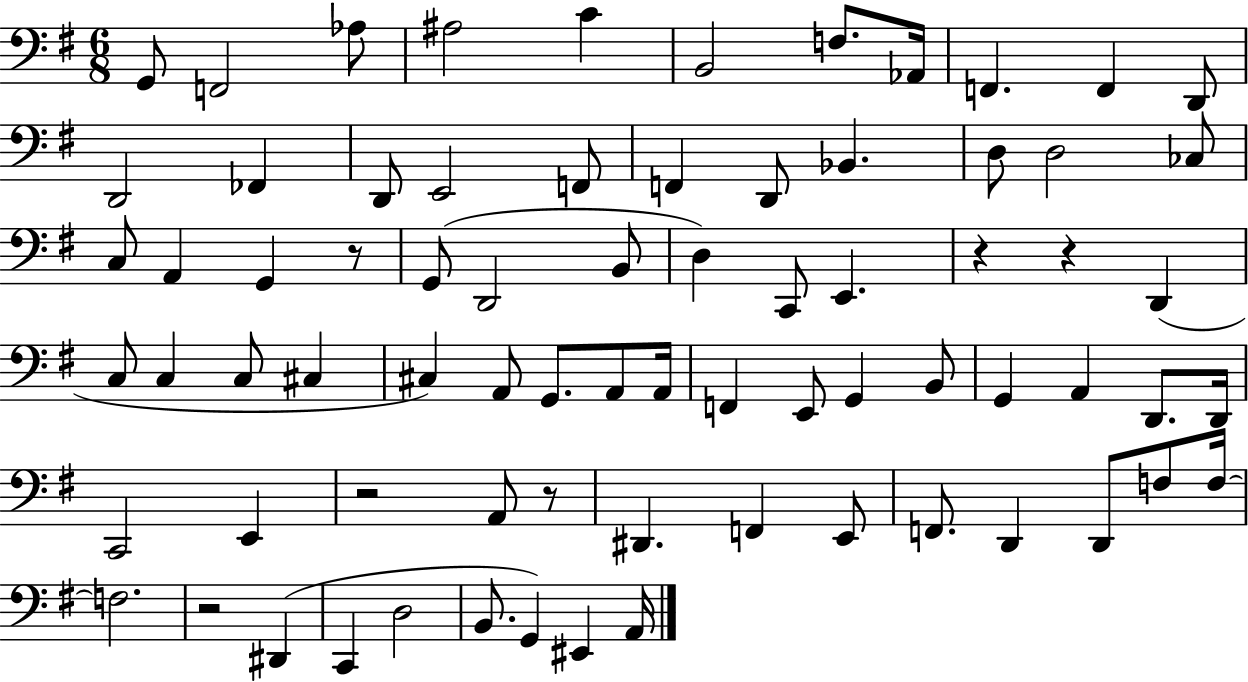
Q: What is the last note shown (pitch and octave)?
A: A2